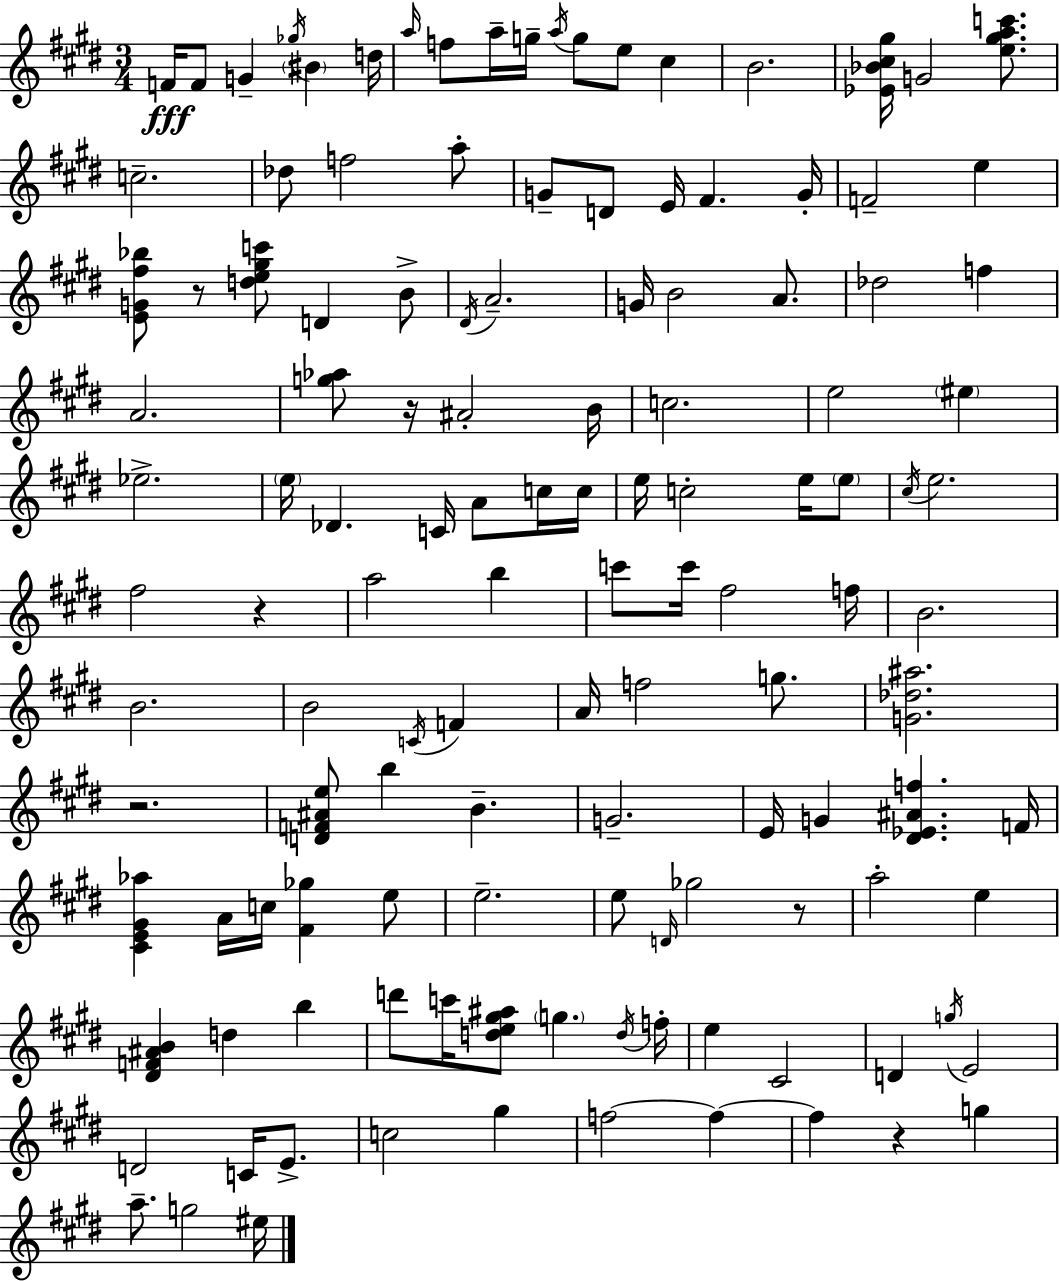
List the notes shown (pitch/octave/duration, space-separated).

F4/s F4/e G4/q {Gb5/s} B#4/q D5/s {A5/s} F5/e A5/s G5/s {A5/s} G5/e E5/e C#5/q B4/h. [Eb4,Bb4,C#5,G#5]/s G4/h [E5,G#5,A5,C6]/e. C5/h. Db5/e F5/h A5/e G4/e D4/e E4/s F#4/q. G4/s F4/h E5/q [E4,G4,F#5,Bb5]/e R/e [D5,E5,G#5,C6]/e D4/q B4/e {D#4/s} A4/h. G4/s B4/h A4/e. Db5/h F5/q A4/h. [G5,Ab5]/e R/s A#4/h B4/s C5/h. E5/h E#5/q Eb5/h. E5/s Db4/q. C4/s A4/e C5/s C5/s E5/s C5/h E5/s E5/e {C#5/s} E5/h. F#5/h R/q A5/h B5/q C6/e C6/s F#5/h F5/s B4/h. B4/h. B4/h {C4/s} F4/q A4/s F5/h G5/e. [G4,Db5,A#5]/h. R/h. [D4,F4,A#4,E5]/e B5/q B4/q. G4/h. E4/s G4/q [D#4,Eb4,A#4,F5]/q. F4/s [C#4,E4,G#4,Ab5]/q A4/s C5/s [F#4,Gb5]/q E5/e E5/h. E5/e {D4/s} Gb5/h R/e A5/h E5/q [D#4,F4,A#4,B4]/q D5/q B5/q D6/e C6/s [D5,E5,G#5,A#5]/e G5/q. {D5/s} F5/s E5/q C#4/h D4/q {G5/s} E4/h D4/h C4/s E4/e. C5/h G#5/q F5/h F5/q F5/q R/q G5/q A5/e. G5/h E#5/s